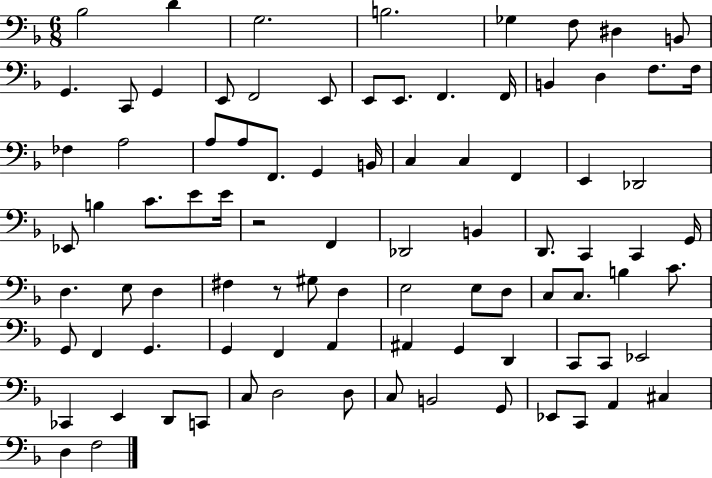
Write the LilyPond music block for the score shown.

{
  \clef bass
  \numericTimeSignature
  \time 6/8
  \key f \major
  bes2 d'4 | g2. | b2. | ges4 f8 dis4 b,8 | \break g,4. c,8 g,4 | e,8 f,2 e,8 | e,8 e,8. f,4. f,16 | b,4 d4 f8. f16 | \break fes4 a2 | a8 a8 f,8. g,4 b,16 | c4 c4 f,4 | e,4 des,2 | \break ees,8 b4 c'8. e'8 e'16 | r2 f,4 | des,2 b,4 | d,8. c,4 c,4 g,16 | \break d4. e8 d4 | fis4 r8 gis8 d4 | e2 e8 d8 | c8 c8. b4 c'8. | \break g,8 f,4 g,4. | g,4 f,4 a,4 | ais,4 g,4 d,4 | c,8 c,8 ees,2 | \break ces,4 e,4 d,8 c,8 | c8 d2 d8 | c8 b,2 g,8 | ees,8 c,8 a,4 cis4 | \break d4 f2 | \bar "|."
}